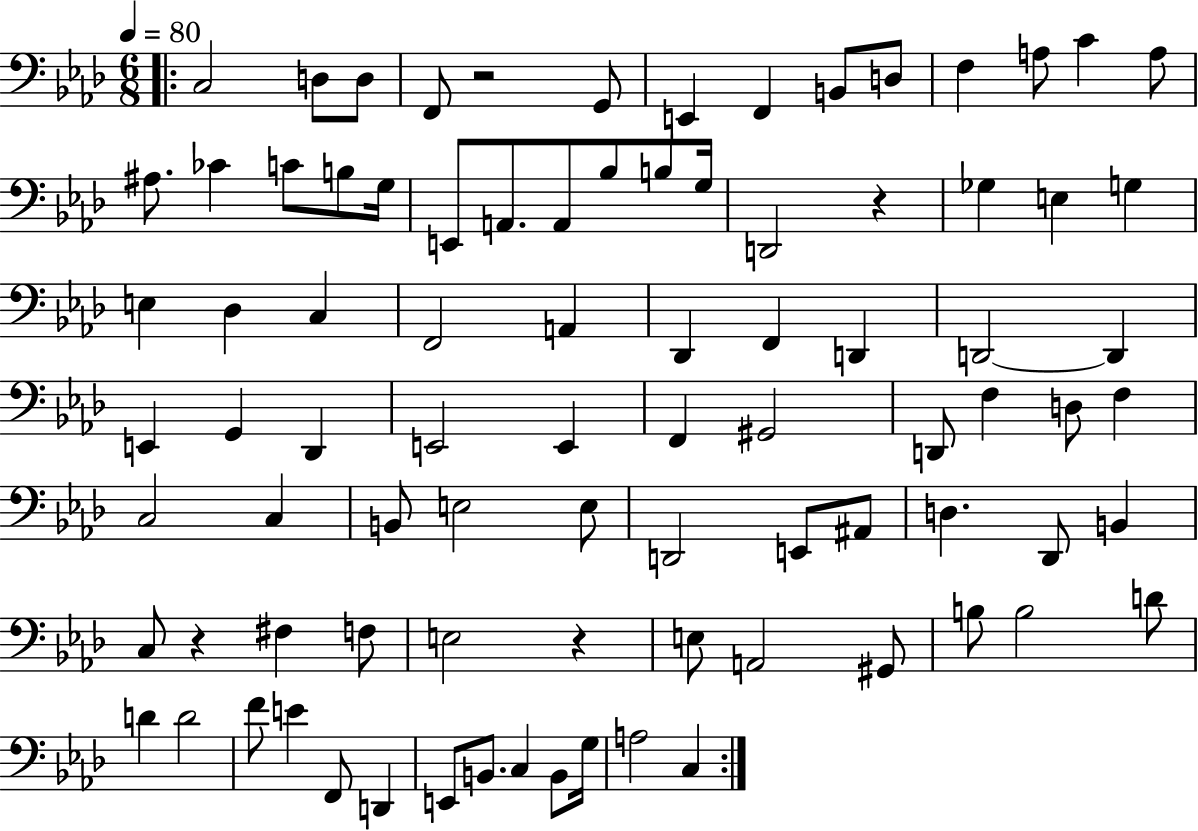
C3/h D3/e D3/e F2/e R/h G2/e E2/q F2/q B2/e D3/e F3/q A3/e C4/q A3/e A#3/e. Cb4/q C4/e B3/e G3/s E2/e A2/e. A2/e Bb3/e B3/e G3/s D2/h R/q Gb3/q E3/q G3/q E3/q Db3/q C3/q F2/h A2/q Db2/q F2/q D2/q D2/h D2/q E2/q G2/q Db2/q E2/h E2/q F2/q G#2/h D2/e F3/q D3/e F3/q C3/h C3/q B2/e E3/h E3/e D2/h E2/e A#2/e D3/q. Db2/e B2/q C3/e R/q F#3/q F3/e E3/h R/q E3/e A2/h G#2/e B3/e B3/h D4/e D4/q D4/h F4/e E4/q F2/e D2/q E2/e B2/e. C3/q B2/e G3/s A3/h C3/q